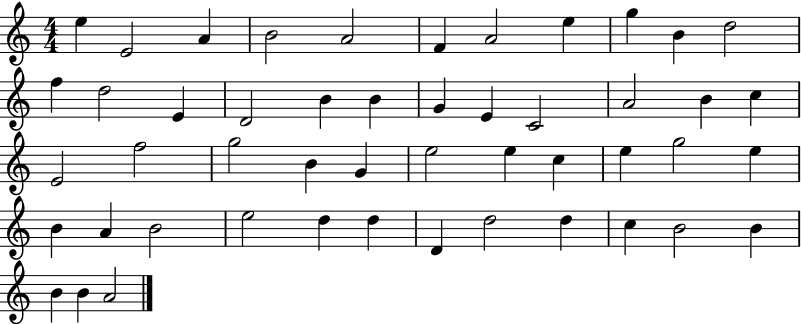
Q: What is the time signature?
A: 4/4